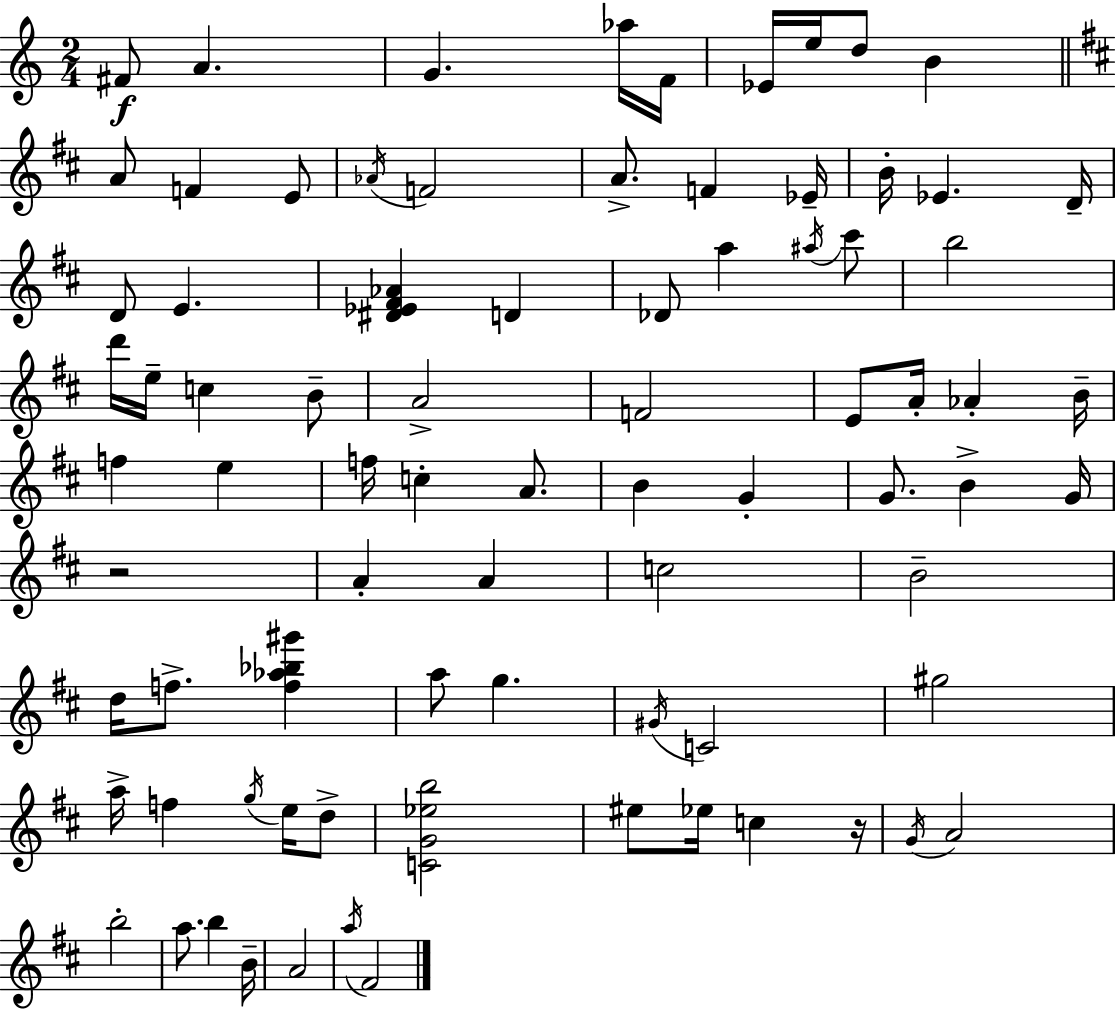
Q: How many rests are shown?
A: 2